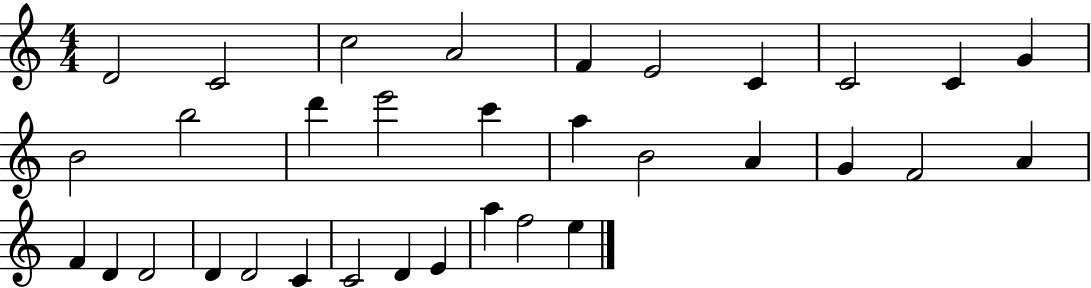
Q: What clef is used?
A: treble